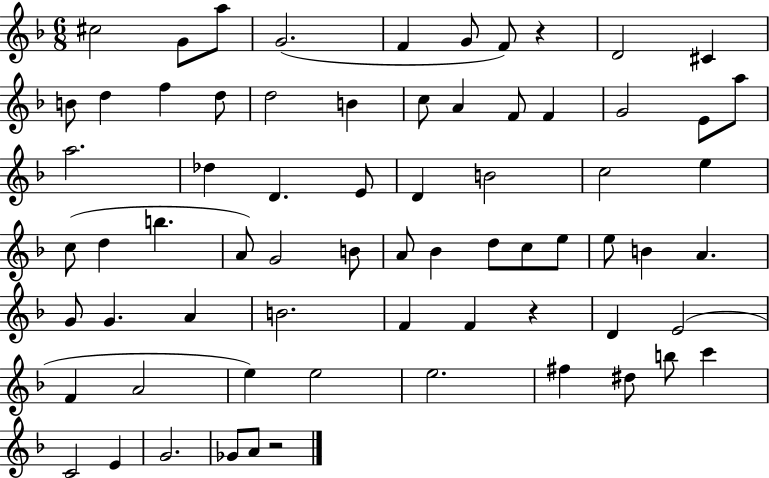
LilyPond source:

{
  \clef treble
  \numericTimeSignature
  \time 6/8
  \key f \major
  cis''2 g'8 a''8 | g'2.( | f'4 g'8 f'8) r4 | d'2 cis'4 | \break b'8 d''4 f''4 d''8 | d''2 b'4 | c''8 a'4 f'8 f'4 | g'2 e'8 a''8 | \break a''2. | des''4 d'4. e'8 | d'4 b'2 | c''2 e''4 | \break c''8( d''4 b''4. | a'8) g'2 b'8 | a'8 bes'4 d''8 c''8 e''8 | e''8 b'4 a'4. | \break g'8 g'4. a'4 | b'2. | f'4 f'4 r4 | d'4 e'2( | \break f'4 a'2 | e''4) e''2 | e''2. | fis''4 dis''8 b''8 c'''4 | \break c'2 e'4 | g'2. | ges'8 a'8 r2 | \bar "|."
}